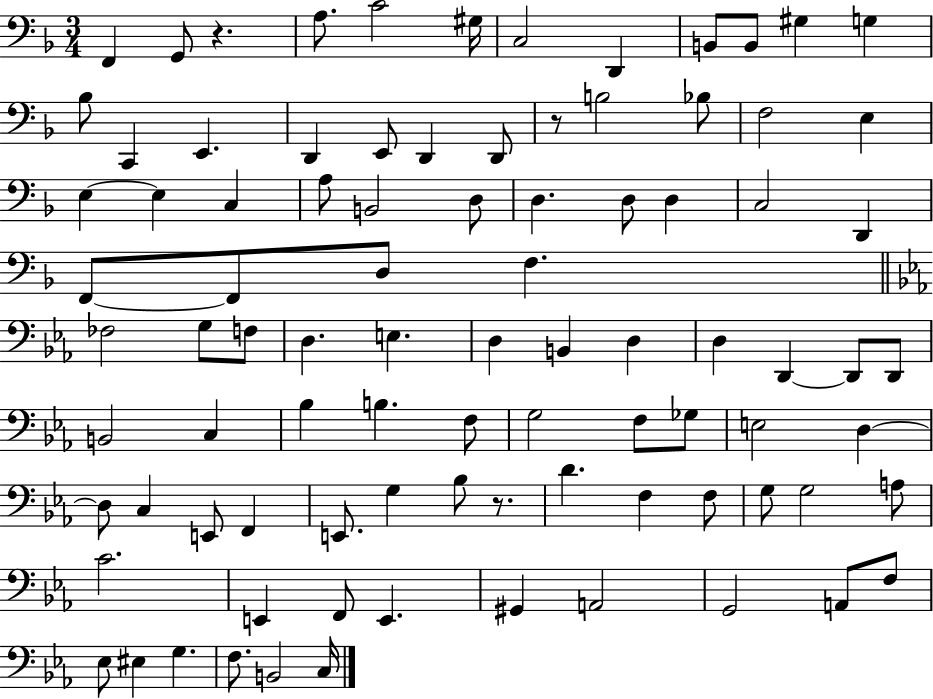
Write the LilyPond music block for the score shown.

{
  \clef bass
  \numericTimeSignature
  \time 3/4
  \key f \major
  f,4 g,8 r4. | a8. c'2 gis16 | c2 d,4 | b,8 b,8 gis4 g4 | \break bes8 c,4 e,4. | d,4 e,8 d,4 d,8 | r8 b2 bes8 | f2 e4 | \break e4~ e4 c4 | a8 b,2 d8 | d4. d8 d4 | c2 d,4 | \break f,8~ f,8 d8 f4. | \bar "||" \break \key ees \major fes2 g8 f8 | d4. e4. | d4 b,4 d4 | d4 d,4~ d,8 d,8 | \break b,2 c4 | bes4 b4. f8 | g2 f8 ges8 | e2 d4~ | \break d8 c4 e,8 f,4 | e,8. g4 bes8 r8. | d'4. f4 f8 | g8 g2 a8 | \break c'2. | e,4 f,8 e,4. | gis,4 a,2 | g,2 a,8 f8 | \break ees8 eis4 g4. | f8. b,2 c16 | \bar "|."
}